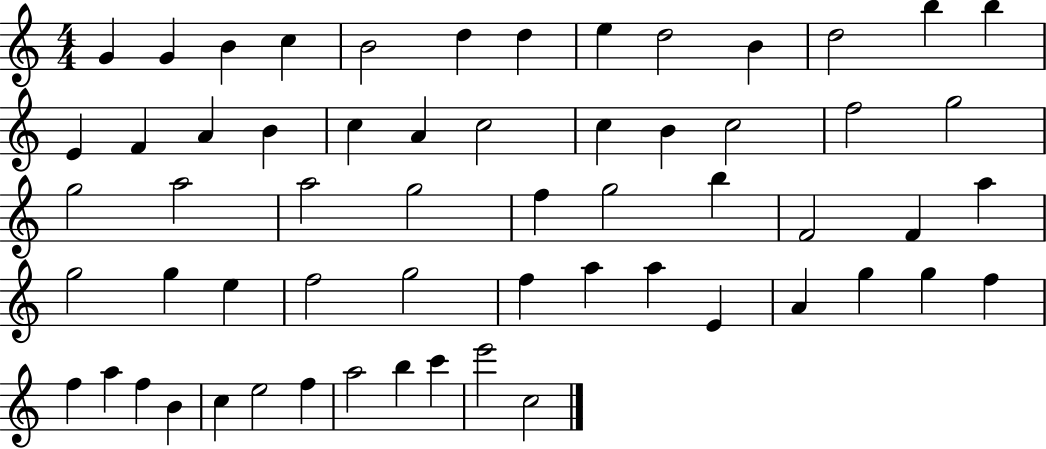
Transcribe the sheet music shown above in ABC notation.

X:1
T:
M:4/4
L:1/8
K:C
G2 G2 B2 c2 | B4 d2 d2 | e2 d4 B2 | d4 b2 b2 |
E2 F2 A2 B2 | c2 A2 c4 | c2 B2 c4 | f4 g4 |
g4 a4 | a4 g4 | f2 g4 b2 | F4 F2 a2 |
g4 g2 e2 | f4 g4 | f2 a2 a2 E2 | A2 g2 g2 f2 |
f2 a2 f2 B2 | c2 e4 f2 | a4 b2 c'2 | e'4 c4 |]